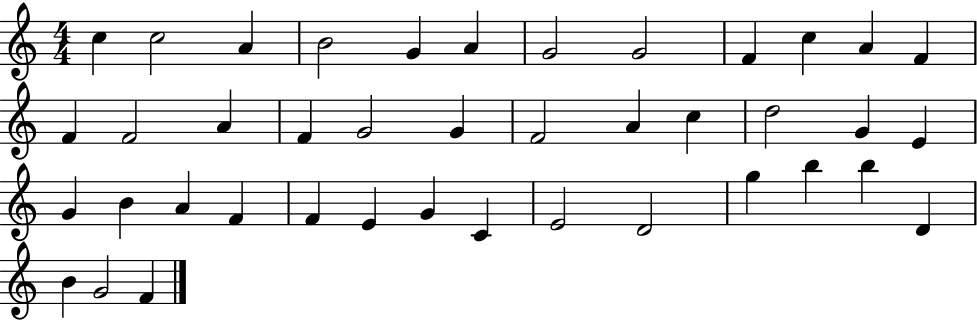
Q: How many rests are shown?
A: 0